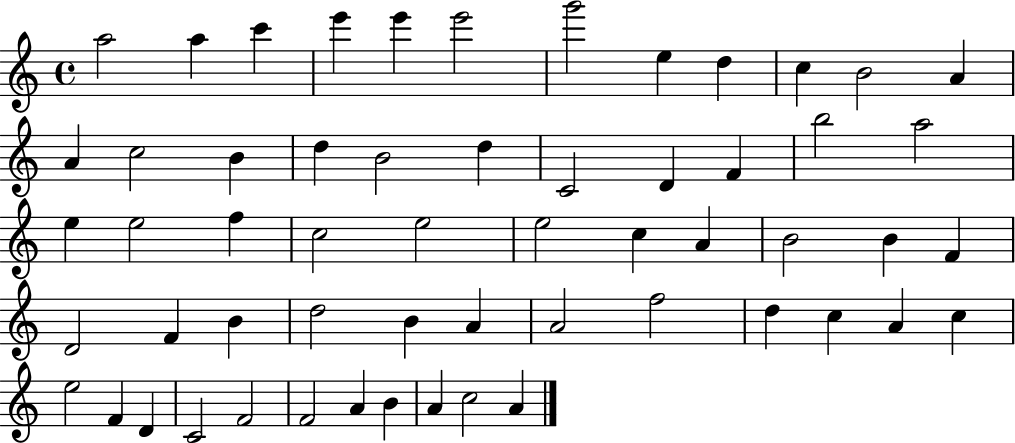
{
  \clef treble
  \time 4/4
  \defaultTimeSignature
  \key c \major
  a''2 a''4 c'''4 | e'''4 e'''4 e'''2 | g'''2 e''4 d''4 | c''4 b'2 a'4 | \break a'4 c''2 b'4 | d''4 b'2 d''4 | c'2 d'4 f'4 | b''2 a''2 | \break e''4 e''2 f''4 | c''2 e''2 | e''2 c''4 a'4 | b'2 b'4 f'4 | \break d'2 f'4 b'4 | d''2 b'4 a'4 | a'2 f''2 | d''4 c''4 a'4 c''4 | \break e''2 f'4 d'4 | c'2 f'2 | f'2 a'4 b'4 | a'4 c''2 a'4 | \break \bar "|."
}